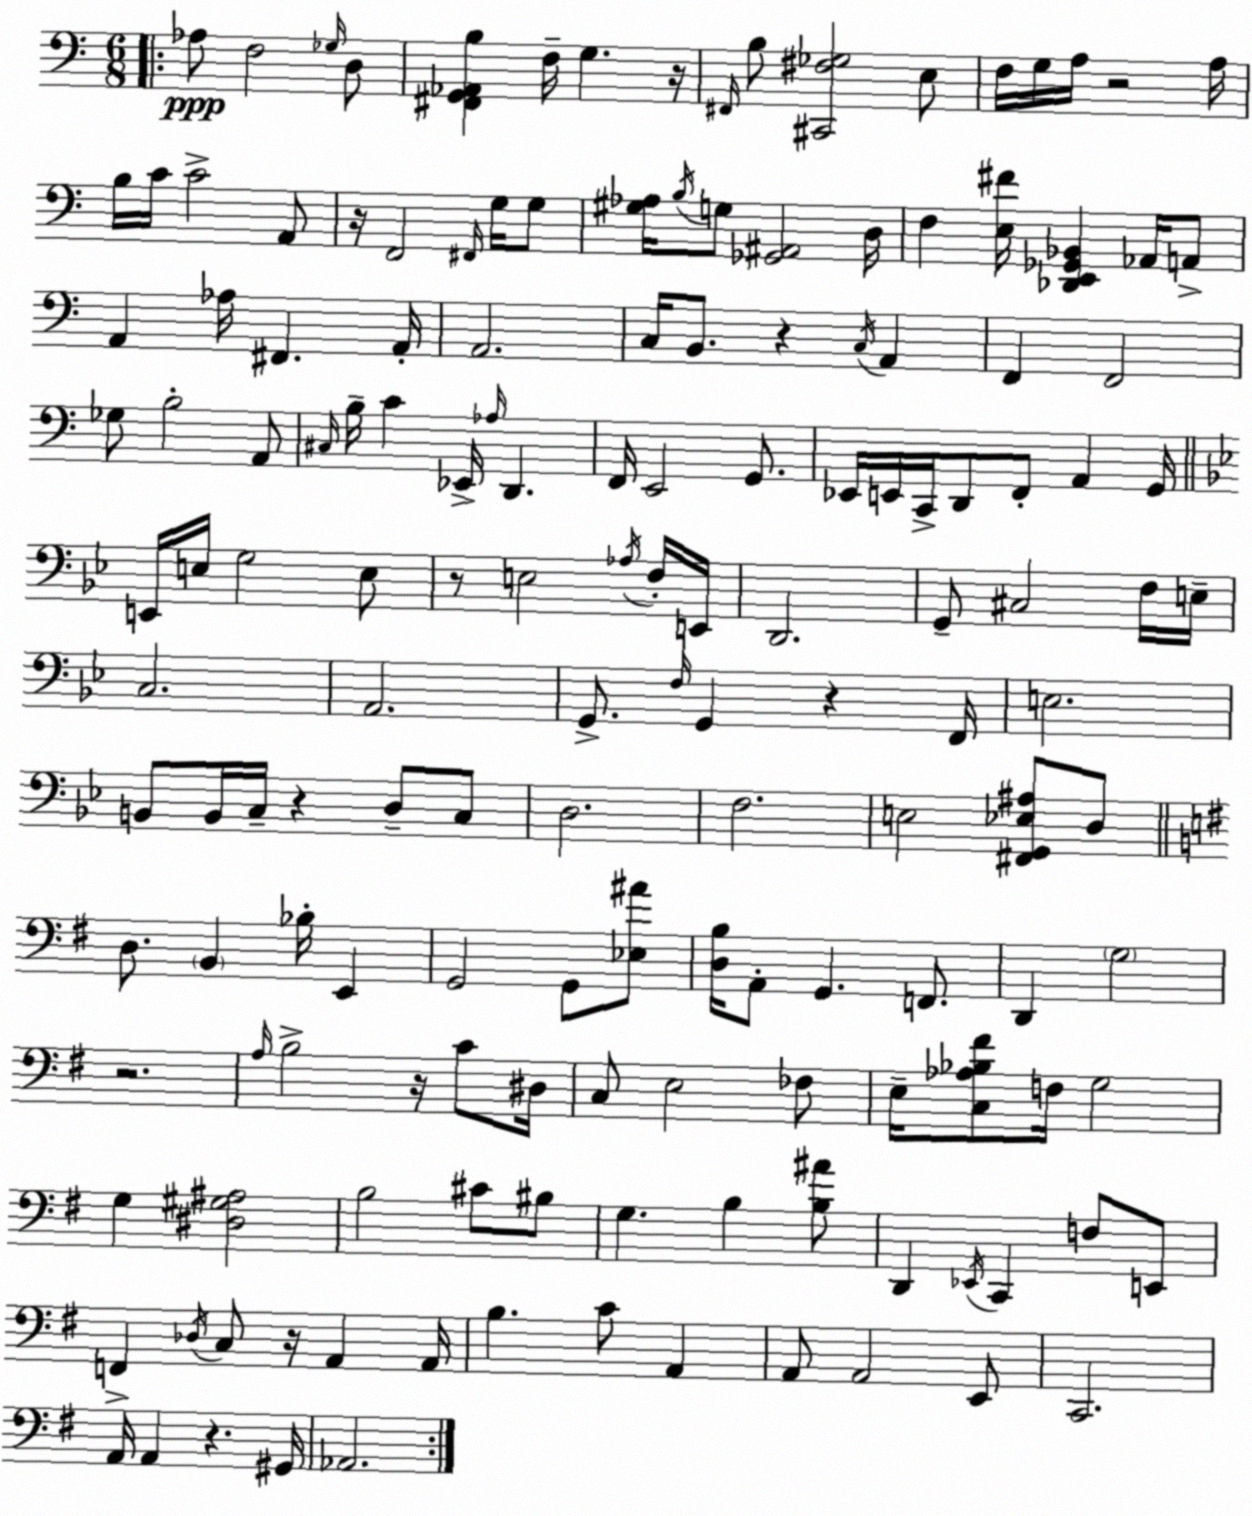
X:1
T:
M:6/8
L:1/8
K:C clef=bass
|: !ppp!_A, F,4 {_G,/2} D, | [^F,,G,,_A,,B,]2 !tenuto!=F,/2 G,3 z/2 | {^F,,/2} B, [^C,,^F,_G,]4 E, | F,/2 G,/2 A,/2 z4 A,/2 |
B,/2 C/2 !accent!C4 A,, | z/2 F,,4 {^F,,/2} G,/2 G, | [^G,_A,]/2 {/B,/2} =G, [_G,,^A,,]4 D,/2 | F,2 [E,^F]/2 [_D,,E,,_G,,_B,,]2 _A,,/2 !accent!=A,, |
A,,2 _A,/2 ^F,,3 .=A,,/2 | A,,6 | C,/2 B,,3/2 z2 {/C,/2} A,,2 | F,,2 F,,4 |
_G, .B,4 A,, | {^C,/2} !tenuto!B,/2 =C2 !accent!_E,,/2 {_A,/2} D,,3 | F,,/2 E,,4 G,,3/2 | _E,,/2 =E,,/2 !accent!C,,/2 D,, .F,, A,,2 G,,/2 ||
K:Bb clef=bass
=E,,/2 =E,/2 G,4 =E, | z =E,4 {/_A,/2} .F,/2 =E,,/2 | D,,6 | !tenuto!G,, ^C,4 F,/2 !tenuto!=E,/2 |
C,6 | A,,6 | !accent!G,,3/2 {F,/2} G,,2 z2 F,,/2 | =E,6 |
=B,, =B,,/2 !tenuto!C,/2 z2 !tenuto!D, C, | D,6 | F,6 | =E,4 [^F,,G,,_E,^A,] D, ||
K:Em clef=bass
D,3/2 B,,2 ._B,/2 E,,2 | G,,4 G,, [_E,^A] | [D,B,]/2 .A,, G,,3 =F,,3/2 | D,,2 G,4 |
z6 | {A,/2} !accent!B,4 z/2 C ^D,/2 | C, E,4 _F, | !tenuto!E,/2 [C,_A,_B,F] =F,/2 G,4 |
G,2 [^D,^G,^A,]4 | B,4 ^C ^B, | G,3 B,2 [B,^A] | D,,2 {/_E,,/2} C,,2 =F, =E,, |
!accent!=F,,2 {/_D,/2} C, z/2 A,,2 A,,/2 | B,3 C A,,2 | A,, A,,4 E,, | C,,6 |
A,,/2 A,,2 z3 ^G,,/2 | _A,,6 :|